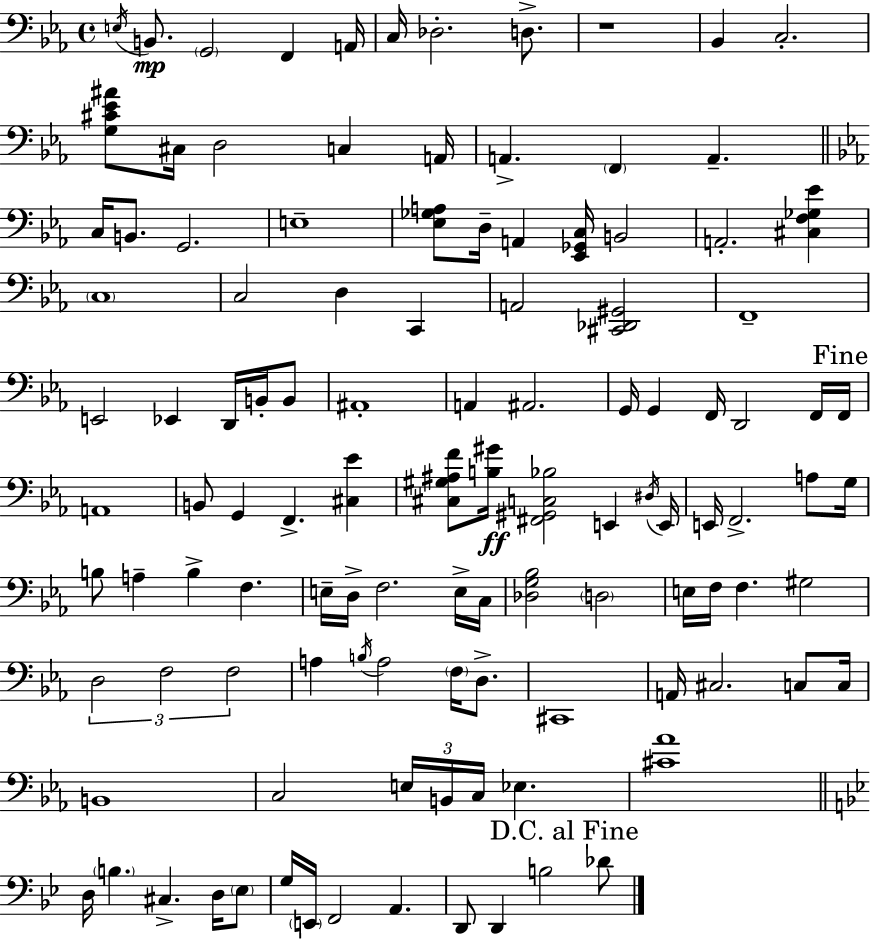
{
  \clef bass
  \time 4/4
  \defaultTimeSignature
  \key c \minor
  \acciaccatura { e16 }\mp b,8. \parenthesize g,2 f,4 a,16 | c16 des2.-. d8.-> | r1 | bes,4 c2.-. | \break <g cis' ees' ais'>8 cis16 d2 c4 a,16 | a,4.-> \parenthesize f,4 a,4.-- | \bar "||" \break \key ees \major c16 b,8. g,2. | e1-- | <ees ges a>8 d16-- a,4 <ees, ges, c>16 b,2 | a,2.-. <cis f ges ees'>4 | \break \parenthesize c1 | c2 d4 c,4 | a,2 <cis, des, gis,>2 | f,1-- | \break e,2 ees,4 d,16 b,16-. b,8 | ais,1-. | a,4 ais,2. | g,16 g,4 f,16 d,2 f,16 f,16 | \break \once \override Score.RehearsalMark.break-visibility = #begin-of-line-invisible \once \override Score.RehearsalMark.self-alignment-X = #RIGHT \mark "Fine" a,1 | b,8 g,4 f,4.-> <cis ees'>4 | <cis gis ais f'>8 <b gis'>16\ff <fis, gis, c bes>2 e,4 \acciaccatura { dis16 } e,16 | e,16 f,2.-> a8 g16 | \break b8 a4-- b4-> f4. | e16-- d16-> f2. e16-> c16 | <des g bes>2 \parenthesize d2 | e16 f16 f4. gis2 | \break \tuplet 3/2 { d2 f2 f2 } | a4 \acciaccatura { b16 } a2 \parenthesize f16 d8.-> | cis,1 | a,16 cis2. c8 c16 | \break b,1 | c2 \tuplet 3/2 { e16 b,16 c16 } ees4. | <cis' aes'>1 | \bar "||" \break \key bes \major d16 \parenthesize b4. cis4.-> d16 \parenthesize ees8 | g16 \parenthesize e,16 f,2 a,4. | d,8 d,4 b2 des'8 | \once \override Score.RehearsalMark.break-visibility = #begin-of-line-invisible \once \override Score.RehearsalMark.self-alignment-X = #RIGHT \mark "D.C. al Fine" \bar "|."
}